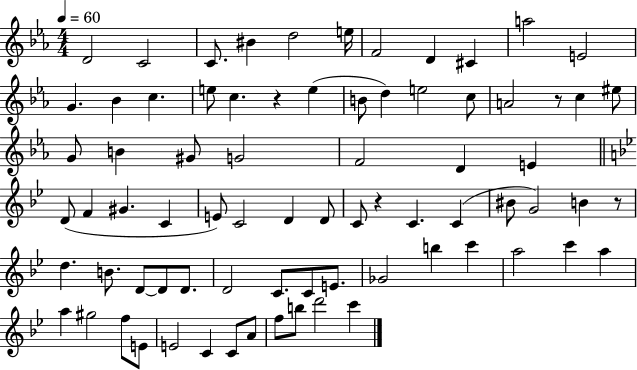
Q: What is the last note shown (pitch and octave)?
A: C6